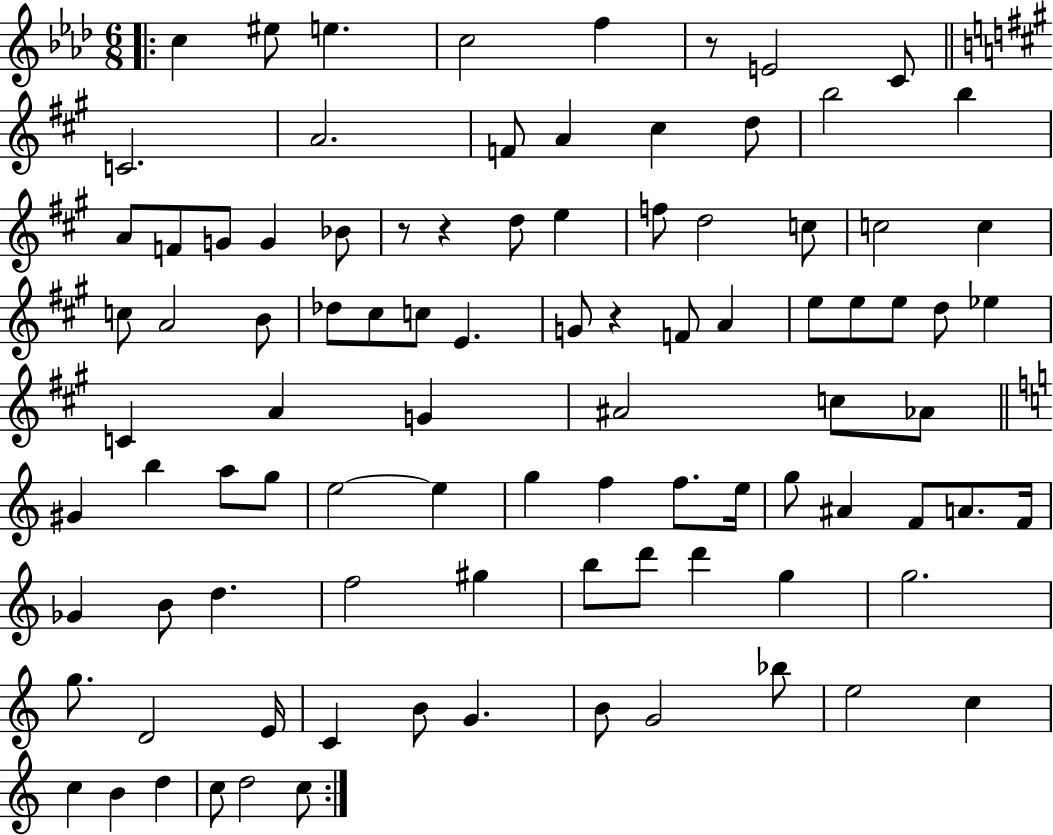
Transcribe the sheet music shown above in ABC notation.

X:1
T:
M:6/8
L:1/8
K:Ab
|: c2 ^e =e3 | c4 f2 | z =E4 C ||
K:A
=C6 | A6 | =F A2 c2 d | b4 b2 |
A =F =G =G2 _B | z z2 d e2 | =f d4 =c | =c4 =c2 |
=c A4 B | _d c =c E3 | =G z2 =F A2 | e e e d _e2 |
=C2 A2 =G2 | ^A4 =c _A ||
K:C
^G2 b2 a =g | e4- e2 | g2 f2 f3/2 e/2 | g ^A2 F =A3/2 F/2 |
_G2 B d3 | f4 ^g2 | b d' d'2 g2 | g6 |
g3/2 D4 E/2 | C2 B G3 | B G4 _b | e4 c2 |
c2 B2 d2 | c d4 c :|